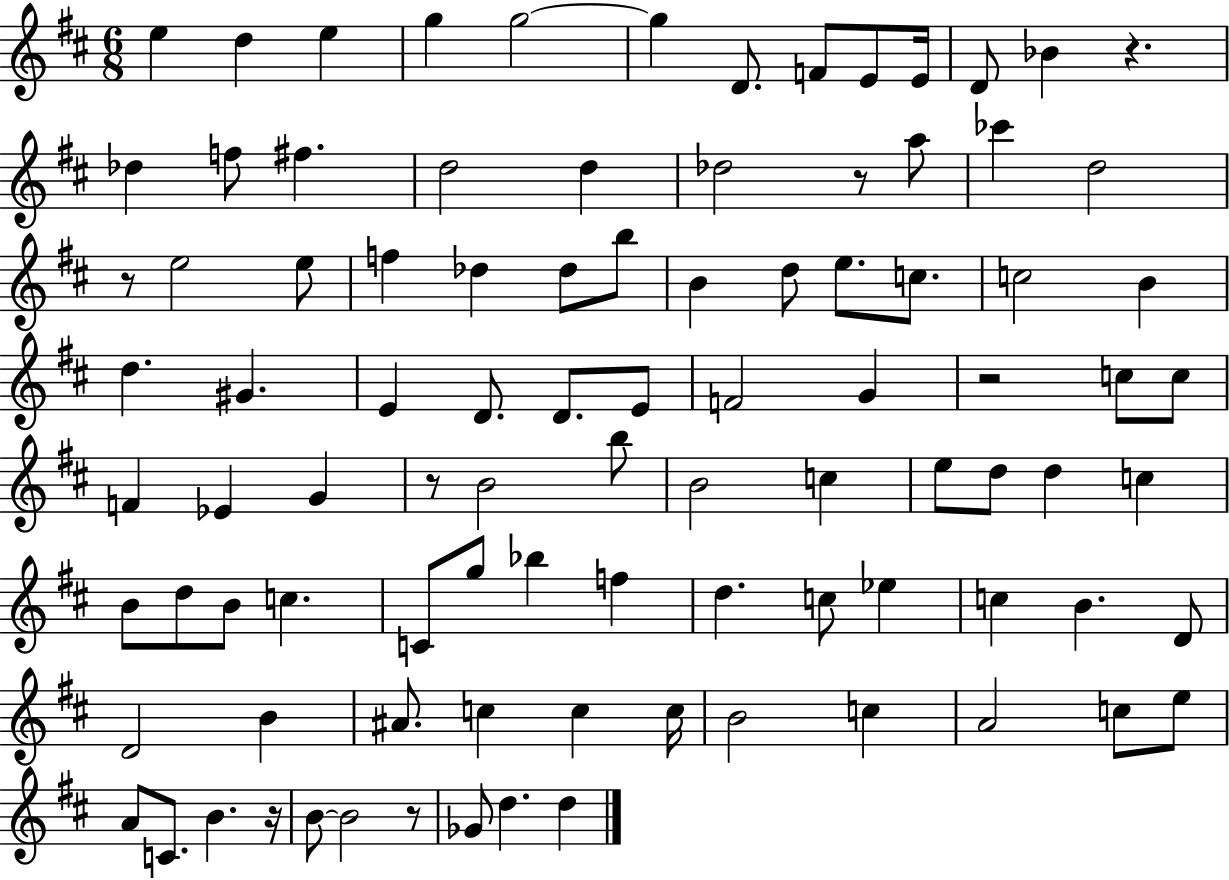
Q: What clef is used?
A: treble